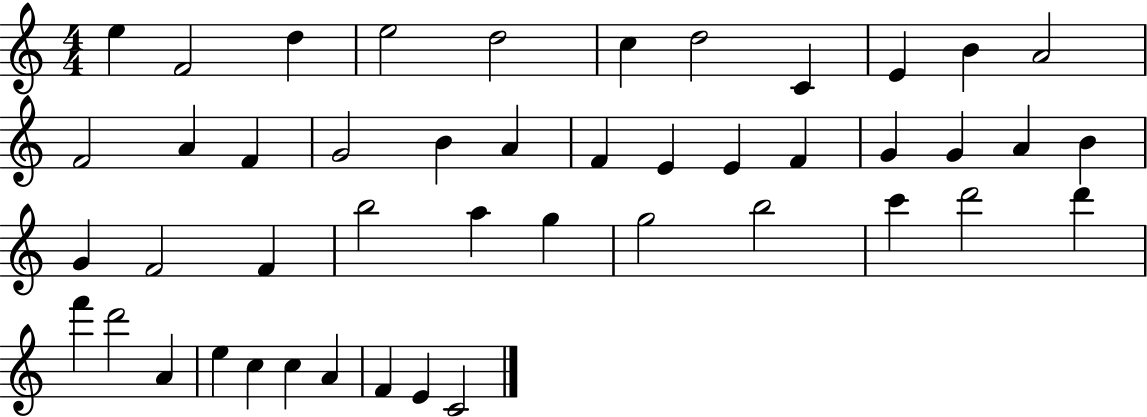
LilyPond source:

{
  \clef treble
  \numericTimeSignature
  \time 4/4
  \key c \major
  e''4 f'2 d''4 | e''2 d''2 | c''4 d''2 c'4 | e'4 b'4 a'2 | \break f'2 a'4 f'4 | g'2 b'4 a'4 | f'4 e'4 e'4 f'4 | g'4 g'4 a'4 b'4 | \break g'4 f'2 f'4 | b''2 a''4 g''4 | g''2 b''2 | c'''4 d'''2 d'''4 | \break f'''4 d'''2 a'4 | e''4 c''4 c''4 a'4 | f'4 e'4 c'2 | \bar "|."
}